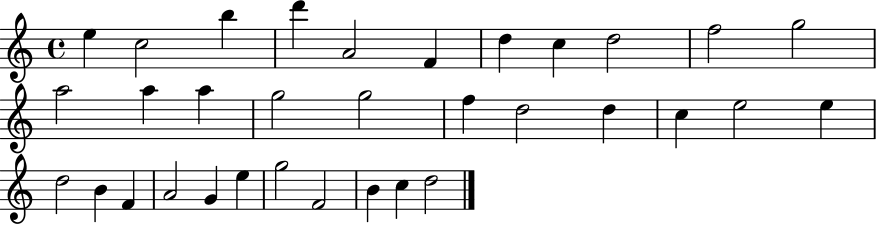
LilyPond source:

{
  \clef treble
  \time 4/4
  \defaultTimeSignature
  \key c \major
  e''4 c''2 b''4 | d'''4 a'2 f'4 | d''4 c''4 d''2 | f''2 g''2 | \break a''2 a''4 a''4 | g''2 g''2 | f''4 d''2 d''4 | c''4 e''2 e''4 | \break d''2 b'4 f'4 | a'2 g'4 e''4 | g''2 f'2 | b'4 c''4 d''2 | \break \bar "|."
}